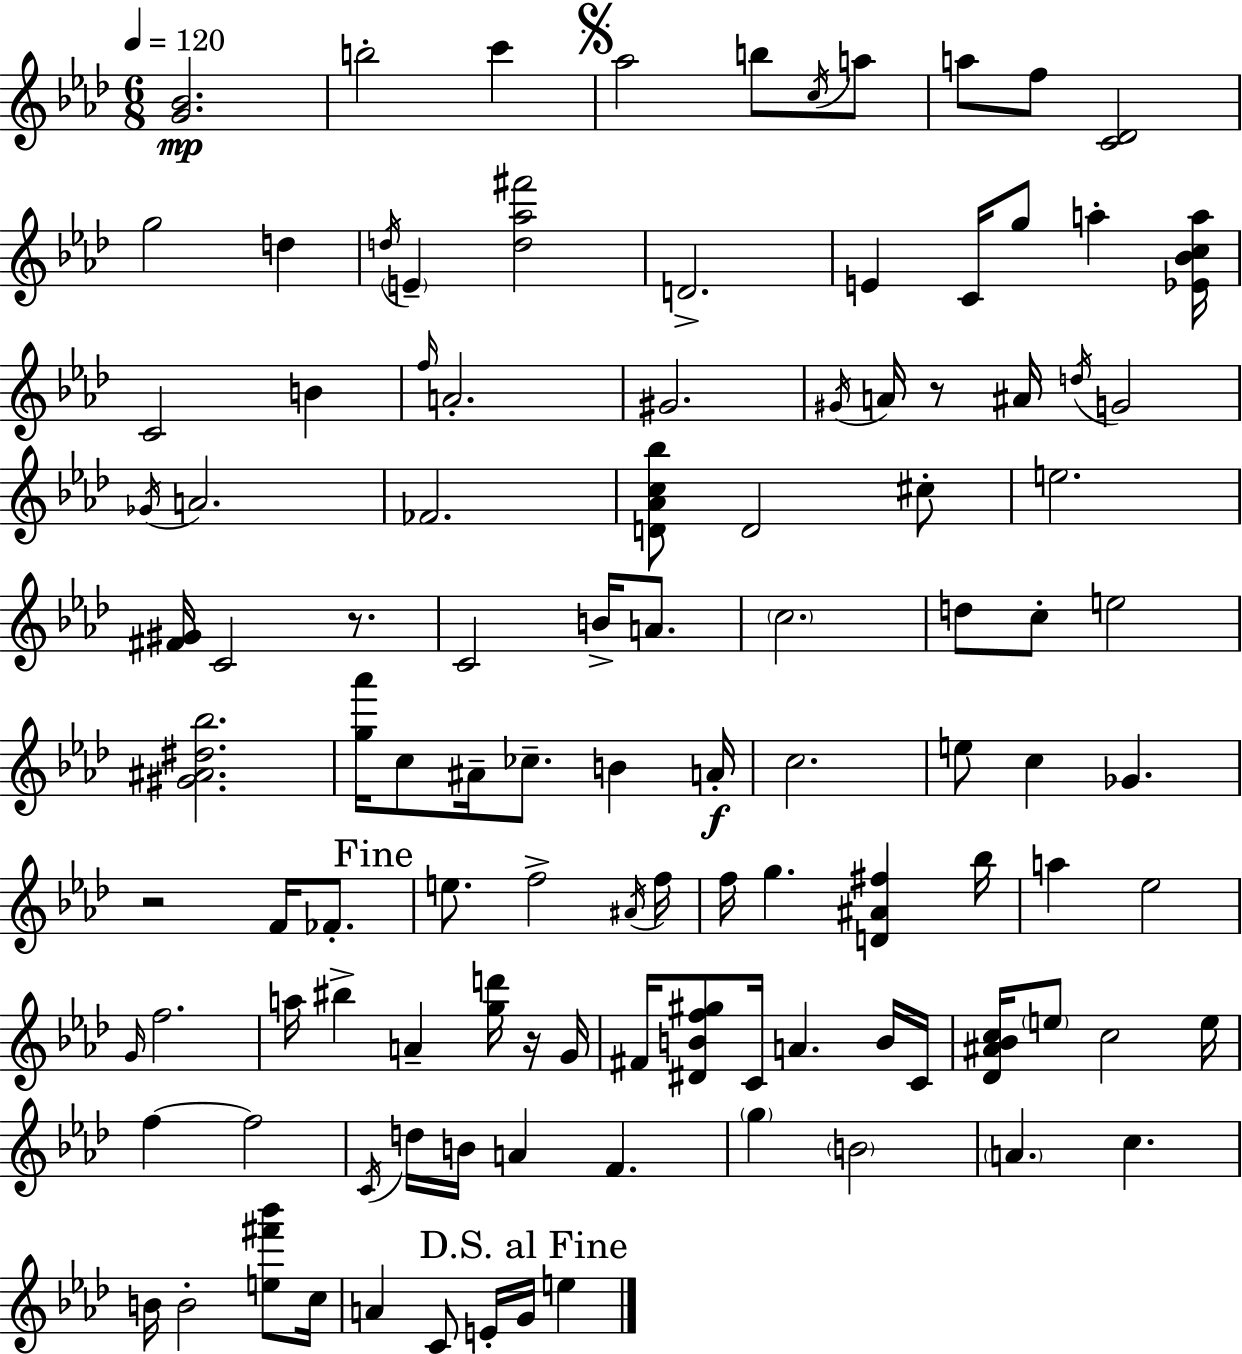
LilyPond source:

{
  \clef treble
  \numericTimeSignature
  \time 6/8
  \key aes \major
  \tempo 4 = 120
  <g' bes'>2.\mp | b''2-. c'''4 | \mark \markup { \musicglyph "scripts.segno" } aes''2 b''8 \acciaccatura { c''16 } a''8 | a''8 f''8 <c' des'>2 | \break g''2 d''4 | \acciaccatura { d''16 } \parenthesize e'4-- <d'' aes'' fis'''>2 | d'2.-> | e'4 c'16 g''8 a''4-. <ees' bes' c'' a''>16 | \break c'2 b'4 | \grace { f''16 } a'2.-. | gis'2. | \acciaccatura { gis'16 } a'16 r8 ais'16 \acciaccatura { d''16 } g'2 | \break \acciaccatura { ges'16 } a'2. | fes'2. | <d' aes' c'' bes''>8 d'2 cis''8-. | e''2. | \break <fis' gis'>16 c'2 r8. | c'2 b'16-> a'8. | \parenthesize c''2. | d''8 c''8-. e''2 | \break <gis' ais' dis'' bes''>2. | <g'' aes'''>16 c''8 ais'16-- ces''8.-- b'4 a'16-.\f | c''2. | e''8 c''4 ges'4. | \break r2 f'16 fes'8.-. | \once \override Score.RehearsalMark.break-visibility = #begin-of-line-invisible \once \override Score.RehearsalMark.self-alignment-X = #RIGHT \mark "Fine" e''8. f''2-> \acciaccatura { ais'16 } f''16 | f''16 g''4. <d' ais' fis''>4 bes''16 | a''4 ees''2 | \break \grace { g'16 } f''2. | a''16 bis''4-> a'4-- <g'' d'''>16 r16 g'16 | fis'16 <dis' b' f'' gis''>8 c'16 a'4. b'16 c'16 | <des' ais' bes' c''>16 \parenthesize e''8 c''2 e''16 | \break f''4~ f''2 | \acciaccatura { c'16 } d''16 b'16 a'4 f'4. | \parenthesize g''4 \parenthesize b'2 | \parenthesize a'4. c''4. | \break b'16 b'2-. <e'' fis''' bes'''>8 c''16 | a'4 c'8 e'16-. g'16 e''4 | \once \override Score.RehearsalMark.break-visibility = #begin-of-line-invisible \once \override Score.RehearsalMark.self-alignment-X = #RIGHT \mark "D.S. al Fine" \bar "|."
}